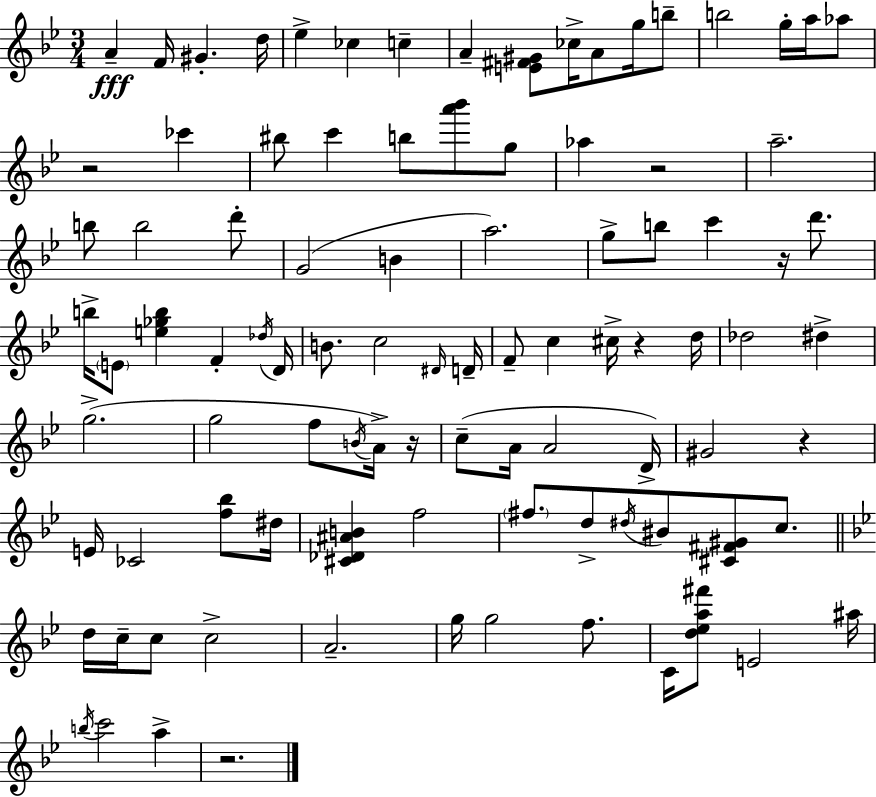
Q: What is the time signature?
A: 3/4